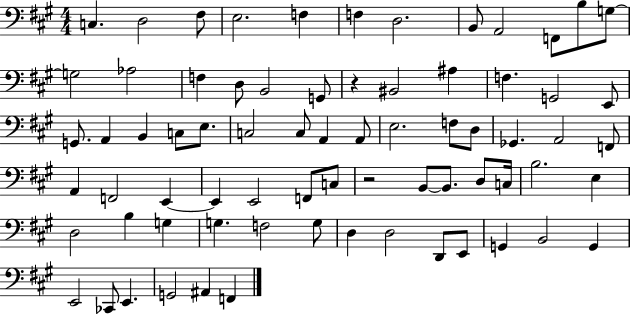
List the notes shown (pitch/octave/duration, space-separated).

C3/q. D3/h F#3/e E3/h. F3/q F3/q D3/h. B2/e A2/h F2/e B3/e G3/e G3/h Ab3/h F3/q D3/e B2/h G2/e R/q B#2/h A#3/q F3/q. G2/h E2/e G2/e. A2/q B2/q C3/e E3/e. C3/h C3/e A2/q A2/e E3/h. F3/e D3/e Gb2/q. A2/h F2/e A2/q F2/h E2/q E2/q E2/h F2/e C3/e R/h B2/e B2/e. D3/e C3/s B3/h. E3/q D3/h B3/q G3/q G3/q. F3/h G3/e D3/q D3/h D2/e E2/e G2/q B2/h G2/q E2/h Cb2/e E2/q. G2/h A#2/q F2/q